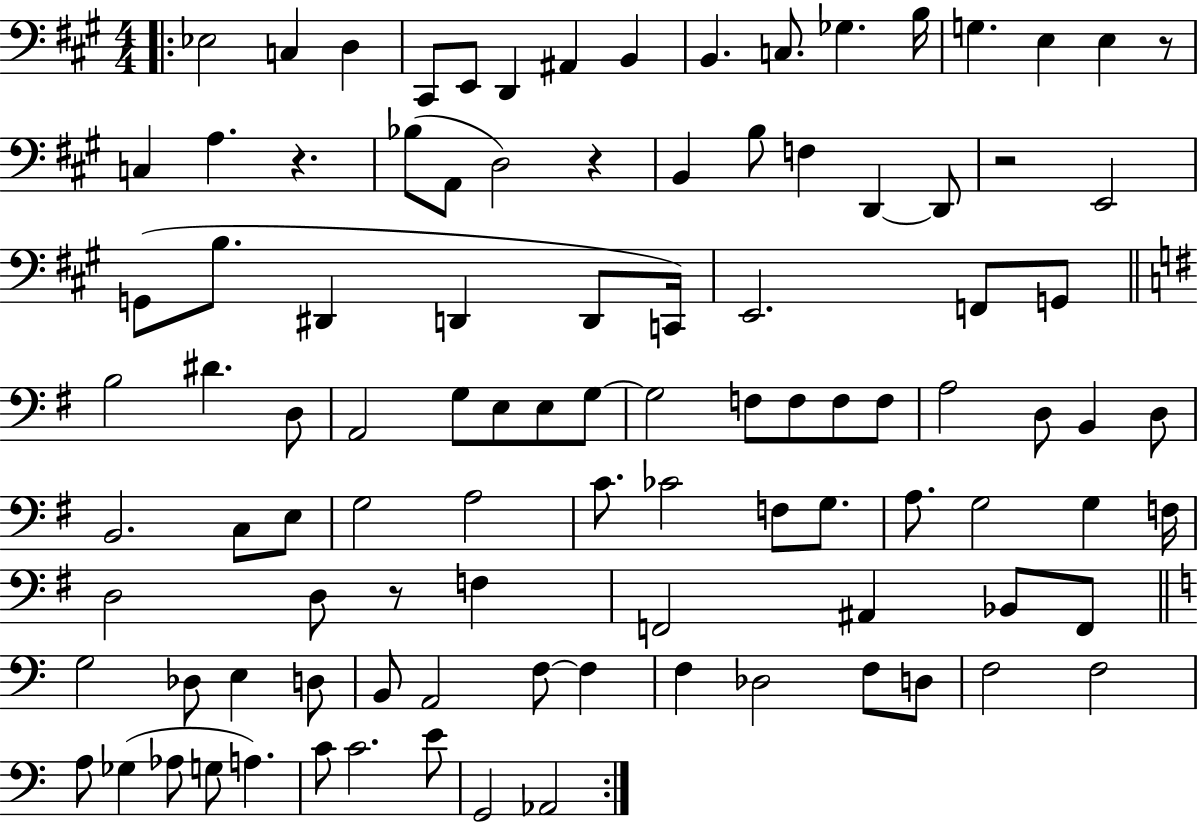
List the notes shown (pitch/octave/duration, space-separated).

Eb3/h C3/q D3/q C#2/e E2/e D2/q A#2/q B2/q B2/q. C3/e. Gb3/q. B3/s G3/q. E3/q E3/q R/e C3/q A3/q. R/q. Bb3/e A2/e D3/h R/q B2/q B3/e F3/q D2/q D2/e R/h E2/h G2/e B3/e. D#2/q D2/q D2/e C2/s E2/h. F2/e G2/e B3/h D#4/q. D3/e A2/h G3/e E3/e E3/e G3/e G3/h F3/e F3/e F3/e F3/e A3/h D3/e B2/q D3/e B2/h. C3/e E3/e G3/h A3/h C4/e. Cb4/h F3/e G3/e. A3/e. G3/h G3/q F3/s D3/h D3/e R/e F3/q F2/h A#2/q Bb2/e F2/e G3/h Db3/e E3/q D3/e B2/e A2/h F3/e F3/q F3/q Db3/h F3/e D3/e F3/h F3/h A3/e Gb3/q Ab3/e G3/e A3/q. C4/e C4/h. E4/e G2/h Ab2/h